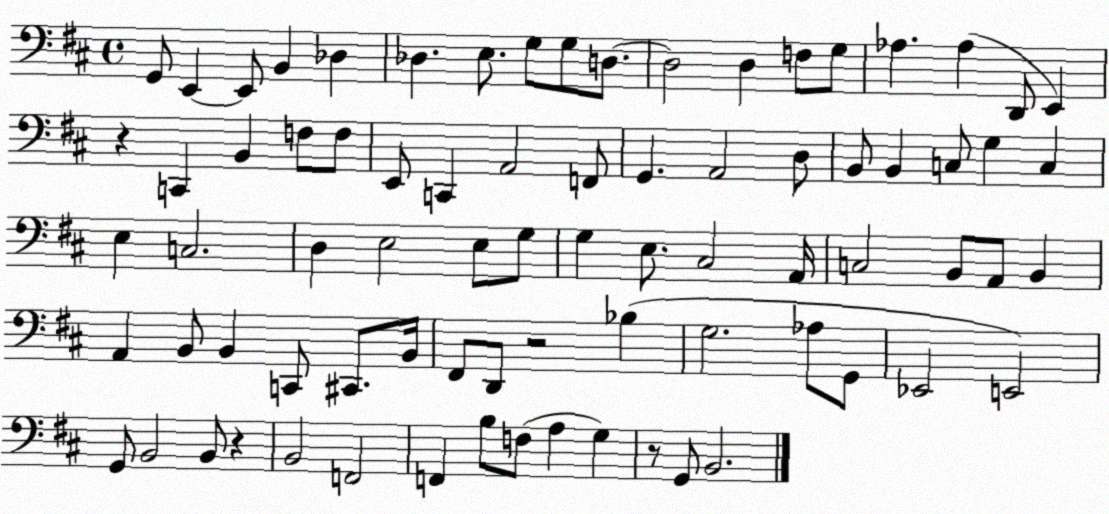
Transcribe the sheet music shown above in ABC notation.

X:1
T:
M:C
L:1/8
K:D clef=bass
G,, E,,2- E,, B,,2 _D,2 | _D,3 E,3/2 G, G, =D,3/2- | D,4 D,2 =F, G, | _A,3 (_A,2 D,, E,,2) |
z2 =C,,2 B,,2 =F, =F, | E,, =C,,2 A,,4 =F,, | G,,3 A,,4 D, | B,, B,,2 =C, G,2 =C,2 |
E,2 =C,6 | D,2 E,4 E, G, | G,2 E,3/2 C,4 A,,/2 | =C,4 B,, A,, B,,2 |
A,,2 B,, B,,2 =C,, ^C,,3/2 B,,/2 | F,, D,, z4 (_B,2 | G,6 _A, G,, | _E,,4 =E,,4) |
G,, B,,4 B,, z2 | B,,4 =F,,4 | =F,,2 B, (=F, A,2 G,2) | z G,, B,,6 |]